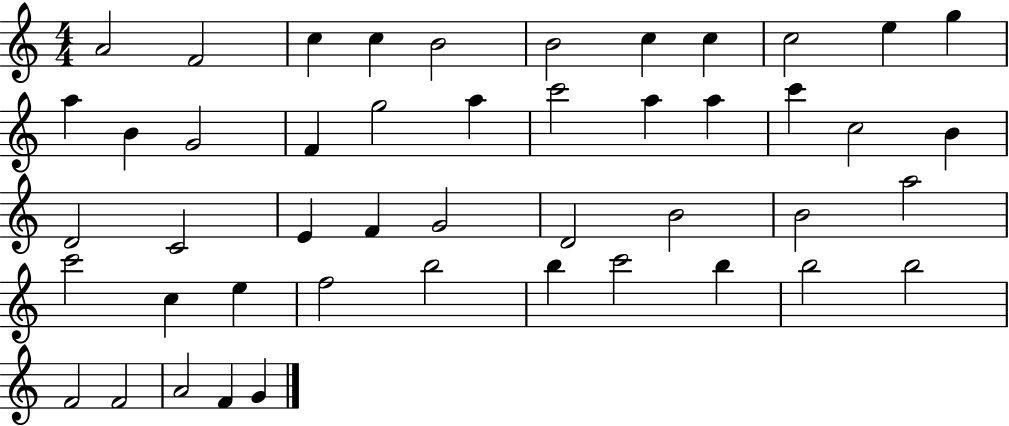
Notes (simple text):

A4/h F4/h C5/q C5/q B4/h B4/h C5/q C5/q C5/h E5/q G5/q A5/q B4/q G4/h F4/q G5/h A5/q C6/h A5/q A5/q C6/q C5/h B4/q D4/h C4/h E4/q F4/q G4/h D4/h B4/h B4/h A5/h C6/h C5/q E5/q F5/h B5/h B5/q C6/h B5/q B5/h B5/h F4/h F4/h A4/h F4/q G4/q